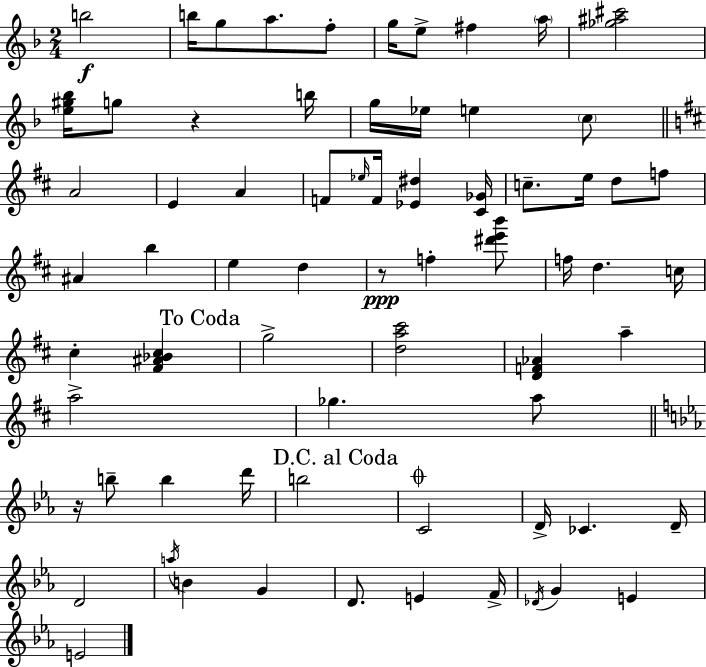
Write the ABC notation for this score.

X:1
T:
M:2/4
L:1/8
K:F
!f!=b4 | =b/2 g a3/2 .f | g/2 !accent!e ^f2 a/2 | [_g^a^c']4 |
[e^gb]/2 =g z2 =b/2 | g/2 _e/2 =e2 c ||
K:D
A4 | E2 A2 | =F {_e/2} =F/2 [_E^d]2 [C_G]/2 | !tenuto!=c3/2 e/2 d =f |
^A2 b2 | e2 d2 | !ppp!z .=f2 [^d'e'b'] | =f/2 d3 =c/2 |
.c2 [F^A_Bc]2 "^To Coda"| !accent!g4 | [dac']4 | [D=F_A]2 !tenuto!=a2 |
!accent!a4 | _g3 a ||
K:Eb
z/2 !tenuto!=b =b2 d'/2 | =b4 "^D.C. al Coda"| !coda!C4 | !accent!D/2 _C3 !tenuto!D/2 |
D4 | {/=a/2} =B2 G2 | D3/2 =E2 !accent!F/2 | {/_D/2} G2 =E2 |
=E4 |]